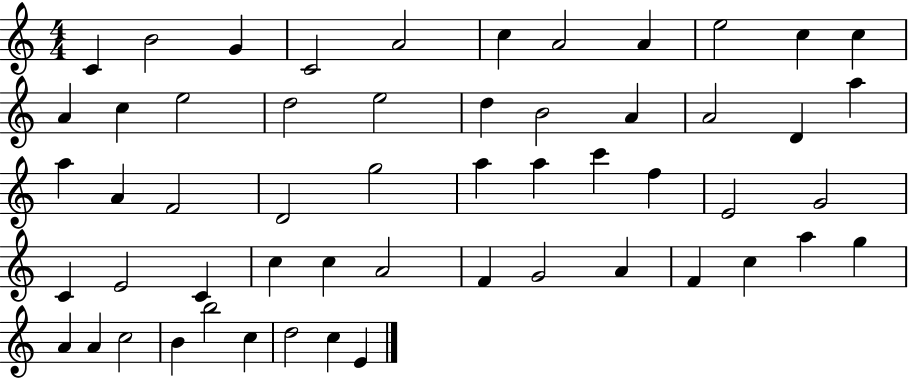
X:1
T:
M:4/4
L:1/8
K:C
C2 B4 G2 | C4 A4 | c2 A4 A2 | e4 c2 c2 |
A2 c2 e4 | d4 e4 | d2 B4 A2 | A4 D2 a2 |
a2 A2 F4 | D4 g4 | a2 a2 c'2 f2 | E4 G4 |
C2 E4 C2 | c2 c2 A4 | F2 G4 A2 | F2 c2 a2 g2 |
A2 A2 c4 | B2 b4 c2 | d4 c2 E2 |]